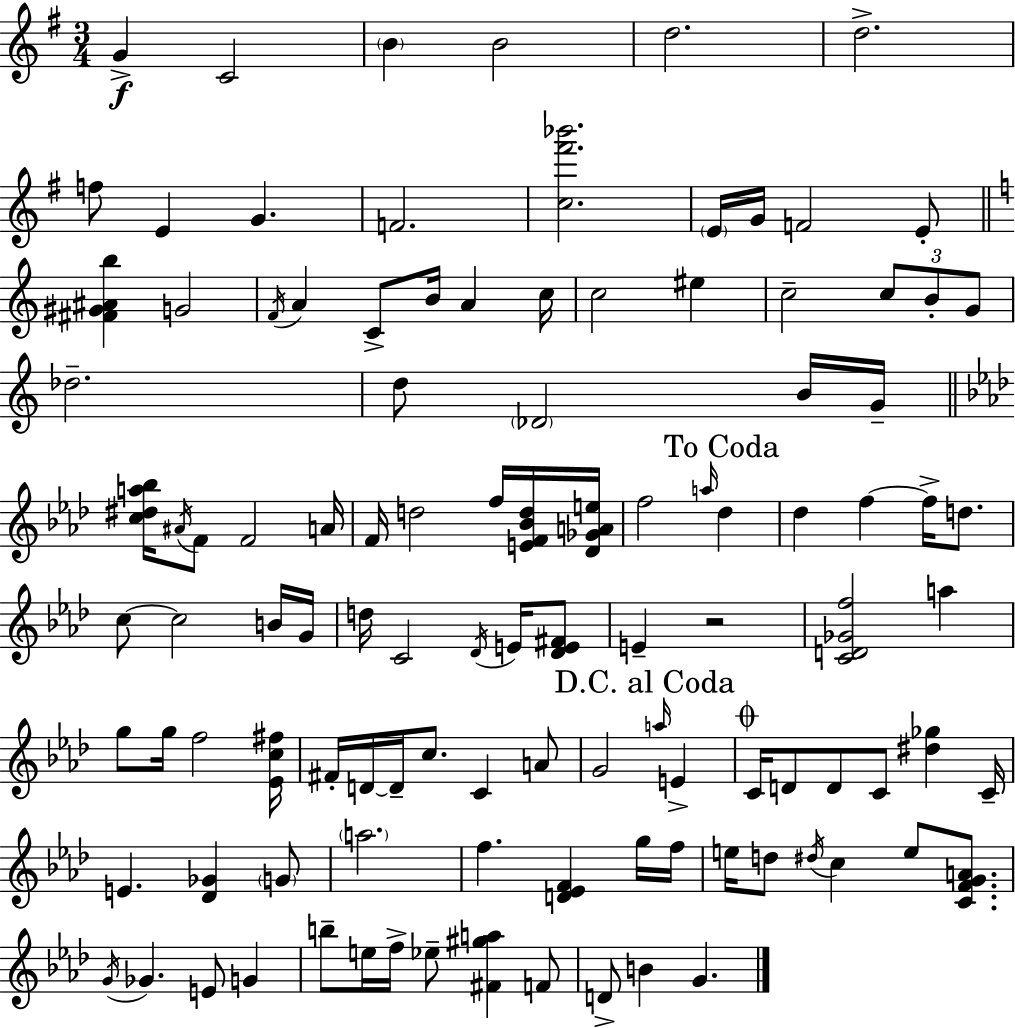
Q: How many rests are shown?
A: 1